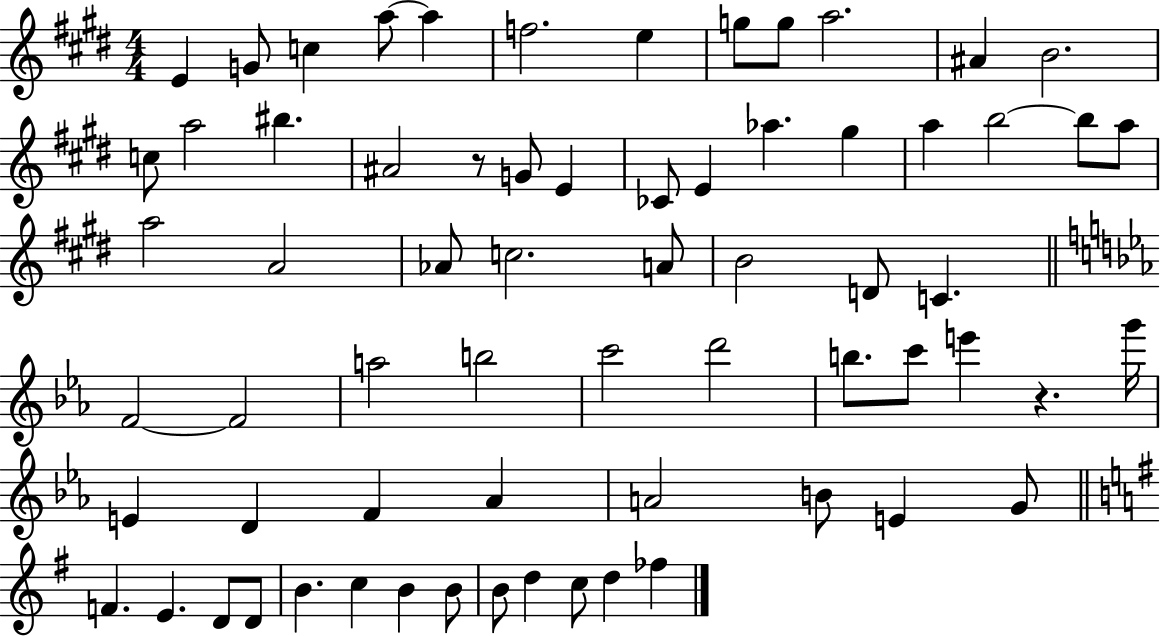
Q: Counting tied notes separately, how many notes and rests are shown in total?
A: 67